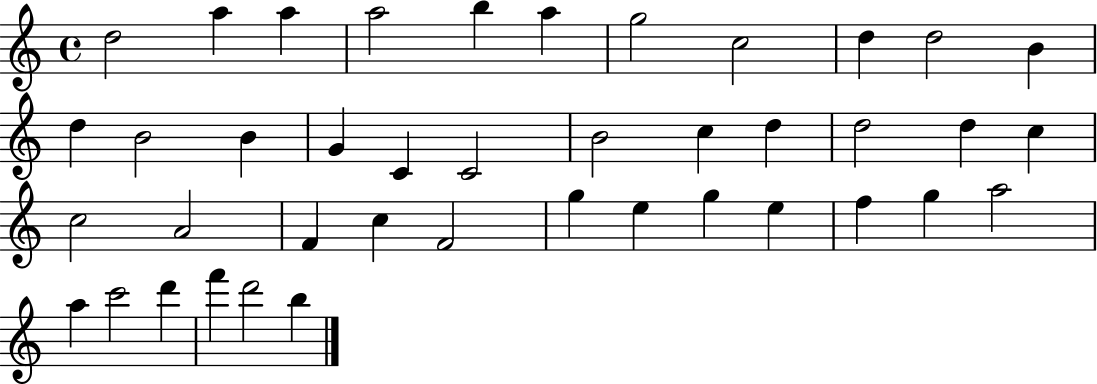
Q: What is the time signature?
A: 4/4